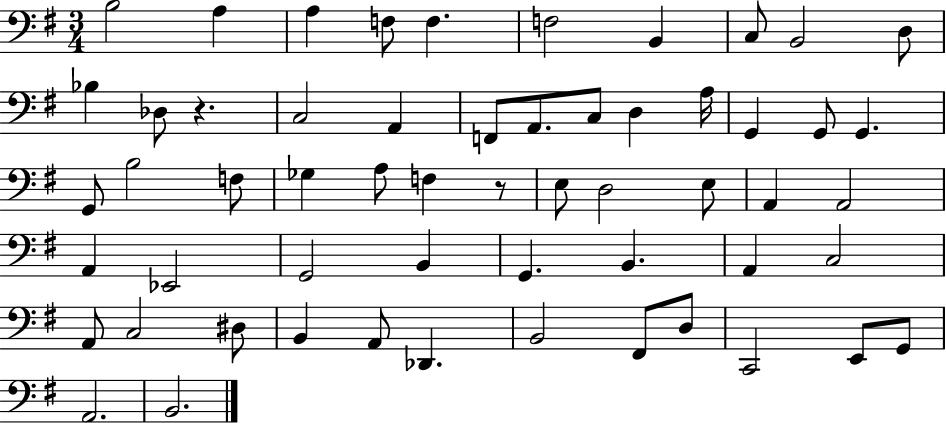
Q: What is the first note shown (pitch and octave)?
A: B3